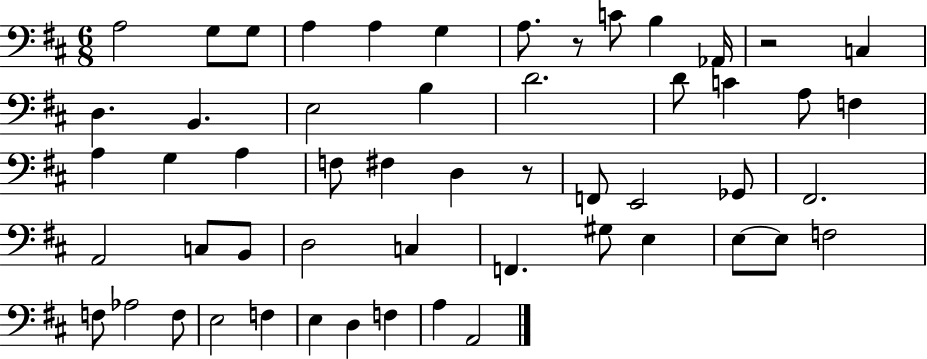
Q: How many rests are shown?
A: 3